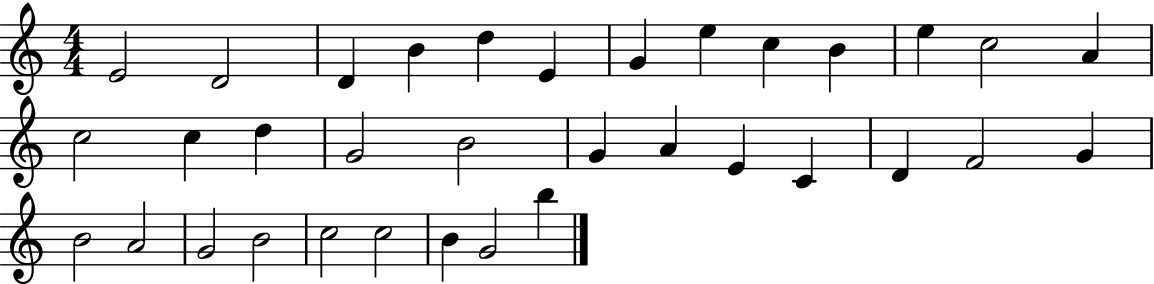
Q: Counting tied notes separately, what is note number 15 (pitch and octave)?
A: C5